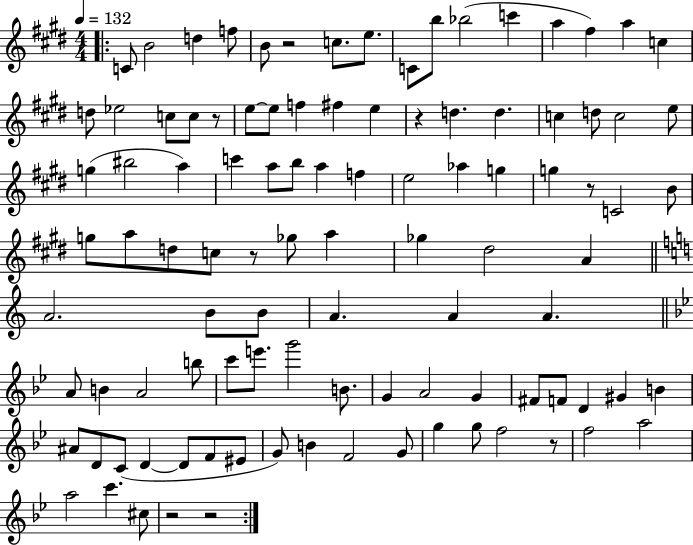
C4/e B4/h D5/q F5/e B4/e R/h C5/e. E5/e. C4/e B5/e Bb5/h C6/q A5/q F#5/q A5/q C5/q D5/e Eb5/h C5/e C5/e R/e E5/e E5/e F5/q F#5/q E5/q R/q D5/q. D5/q. C5/q D5/e C5/h E5/e G5/q B#5/h A5/q C6/q A5/e B5/e A5/q F5/q E5/h Ab5/q G5/q G5/q R/e C4/h B4/e G5/e A5/e D5/e C5/e R/e Gb5/e A5/q Gb5/q D#5/h A4/q A4/h. B4/e B4/e A4/q. A4/q A4/q. A4/e B4/q A4/h B5/e C6/e E6/e. G6/h B4/e. G4/q A4/h G4/q F#4/e F4/e D4/q G#4/q B4/q A#4/e D4/e C4/e D4/q D4/e F4/e E#4/e G4/e B4/q F4/h G4/e G5/q G5/e F5/h R/e F5/h A5/h A5/h C6/q. C#5/e R/h R/h